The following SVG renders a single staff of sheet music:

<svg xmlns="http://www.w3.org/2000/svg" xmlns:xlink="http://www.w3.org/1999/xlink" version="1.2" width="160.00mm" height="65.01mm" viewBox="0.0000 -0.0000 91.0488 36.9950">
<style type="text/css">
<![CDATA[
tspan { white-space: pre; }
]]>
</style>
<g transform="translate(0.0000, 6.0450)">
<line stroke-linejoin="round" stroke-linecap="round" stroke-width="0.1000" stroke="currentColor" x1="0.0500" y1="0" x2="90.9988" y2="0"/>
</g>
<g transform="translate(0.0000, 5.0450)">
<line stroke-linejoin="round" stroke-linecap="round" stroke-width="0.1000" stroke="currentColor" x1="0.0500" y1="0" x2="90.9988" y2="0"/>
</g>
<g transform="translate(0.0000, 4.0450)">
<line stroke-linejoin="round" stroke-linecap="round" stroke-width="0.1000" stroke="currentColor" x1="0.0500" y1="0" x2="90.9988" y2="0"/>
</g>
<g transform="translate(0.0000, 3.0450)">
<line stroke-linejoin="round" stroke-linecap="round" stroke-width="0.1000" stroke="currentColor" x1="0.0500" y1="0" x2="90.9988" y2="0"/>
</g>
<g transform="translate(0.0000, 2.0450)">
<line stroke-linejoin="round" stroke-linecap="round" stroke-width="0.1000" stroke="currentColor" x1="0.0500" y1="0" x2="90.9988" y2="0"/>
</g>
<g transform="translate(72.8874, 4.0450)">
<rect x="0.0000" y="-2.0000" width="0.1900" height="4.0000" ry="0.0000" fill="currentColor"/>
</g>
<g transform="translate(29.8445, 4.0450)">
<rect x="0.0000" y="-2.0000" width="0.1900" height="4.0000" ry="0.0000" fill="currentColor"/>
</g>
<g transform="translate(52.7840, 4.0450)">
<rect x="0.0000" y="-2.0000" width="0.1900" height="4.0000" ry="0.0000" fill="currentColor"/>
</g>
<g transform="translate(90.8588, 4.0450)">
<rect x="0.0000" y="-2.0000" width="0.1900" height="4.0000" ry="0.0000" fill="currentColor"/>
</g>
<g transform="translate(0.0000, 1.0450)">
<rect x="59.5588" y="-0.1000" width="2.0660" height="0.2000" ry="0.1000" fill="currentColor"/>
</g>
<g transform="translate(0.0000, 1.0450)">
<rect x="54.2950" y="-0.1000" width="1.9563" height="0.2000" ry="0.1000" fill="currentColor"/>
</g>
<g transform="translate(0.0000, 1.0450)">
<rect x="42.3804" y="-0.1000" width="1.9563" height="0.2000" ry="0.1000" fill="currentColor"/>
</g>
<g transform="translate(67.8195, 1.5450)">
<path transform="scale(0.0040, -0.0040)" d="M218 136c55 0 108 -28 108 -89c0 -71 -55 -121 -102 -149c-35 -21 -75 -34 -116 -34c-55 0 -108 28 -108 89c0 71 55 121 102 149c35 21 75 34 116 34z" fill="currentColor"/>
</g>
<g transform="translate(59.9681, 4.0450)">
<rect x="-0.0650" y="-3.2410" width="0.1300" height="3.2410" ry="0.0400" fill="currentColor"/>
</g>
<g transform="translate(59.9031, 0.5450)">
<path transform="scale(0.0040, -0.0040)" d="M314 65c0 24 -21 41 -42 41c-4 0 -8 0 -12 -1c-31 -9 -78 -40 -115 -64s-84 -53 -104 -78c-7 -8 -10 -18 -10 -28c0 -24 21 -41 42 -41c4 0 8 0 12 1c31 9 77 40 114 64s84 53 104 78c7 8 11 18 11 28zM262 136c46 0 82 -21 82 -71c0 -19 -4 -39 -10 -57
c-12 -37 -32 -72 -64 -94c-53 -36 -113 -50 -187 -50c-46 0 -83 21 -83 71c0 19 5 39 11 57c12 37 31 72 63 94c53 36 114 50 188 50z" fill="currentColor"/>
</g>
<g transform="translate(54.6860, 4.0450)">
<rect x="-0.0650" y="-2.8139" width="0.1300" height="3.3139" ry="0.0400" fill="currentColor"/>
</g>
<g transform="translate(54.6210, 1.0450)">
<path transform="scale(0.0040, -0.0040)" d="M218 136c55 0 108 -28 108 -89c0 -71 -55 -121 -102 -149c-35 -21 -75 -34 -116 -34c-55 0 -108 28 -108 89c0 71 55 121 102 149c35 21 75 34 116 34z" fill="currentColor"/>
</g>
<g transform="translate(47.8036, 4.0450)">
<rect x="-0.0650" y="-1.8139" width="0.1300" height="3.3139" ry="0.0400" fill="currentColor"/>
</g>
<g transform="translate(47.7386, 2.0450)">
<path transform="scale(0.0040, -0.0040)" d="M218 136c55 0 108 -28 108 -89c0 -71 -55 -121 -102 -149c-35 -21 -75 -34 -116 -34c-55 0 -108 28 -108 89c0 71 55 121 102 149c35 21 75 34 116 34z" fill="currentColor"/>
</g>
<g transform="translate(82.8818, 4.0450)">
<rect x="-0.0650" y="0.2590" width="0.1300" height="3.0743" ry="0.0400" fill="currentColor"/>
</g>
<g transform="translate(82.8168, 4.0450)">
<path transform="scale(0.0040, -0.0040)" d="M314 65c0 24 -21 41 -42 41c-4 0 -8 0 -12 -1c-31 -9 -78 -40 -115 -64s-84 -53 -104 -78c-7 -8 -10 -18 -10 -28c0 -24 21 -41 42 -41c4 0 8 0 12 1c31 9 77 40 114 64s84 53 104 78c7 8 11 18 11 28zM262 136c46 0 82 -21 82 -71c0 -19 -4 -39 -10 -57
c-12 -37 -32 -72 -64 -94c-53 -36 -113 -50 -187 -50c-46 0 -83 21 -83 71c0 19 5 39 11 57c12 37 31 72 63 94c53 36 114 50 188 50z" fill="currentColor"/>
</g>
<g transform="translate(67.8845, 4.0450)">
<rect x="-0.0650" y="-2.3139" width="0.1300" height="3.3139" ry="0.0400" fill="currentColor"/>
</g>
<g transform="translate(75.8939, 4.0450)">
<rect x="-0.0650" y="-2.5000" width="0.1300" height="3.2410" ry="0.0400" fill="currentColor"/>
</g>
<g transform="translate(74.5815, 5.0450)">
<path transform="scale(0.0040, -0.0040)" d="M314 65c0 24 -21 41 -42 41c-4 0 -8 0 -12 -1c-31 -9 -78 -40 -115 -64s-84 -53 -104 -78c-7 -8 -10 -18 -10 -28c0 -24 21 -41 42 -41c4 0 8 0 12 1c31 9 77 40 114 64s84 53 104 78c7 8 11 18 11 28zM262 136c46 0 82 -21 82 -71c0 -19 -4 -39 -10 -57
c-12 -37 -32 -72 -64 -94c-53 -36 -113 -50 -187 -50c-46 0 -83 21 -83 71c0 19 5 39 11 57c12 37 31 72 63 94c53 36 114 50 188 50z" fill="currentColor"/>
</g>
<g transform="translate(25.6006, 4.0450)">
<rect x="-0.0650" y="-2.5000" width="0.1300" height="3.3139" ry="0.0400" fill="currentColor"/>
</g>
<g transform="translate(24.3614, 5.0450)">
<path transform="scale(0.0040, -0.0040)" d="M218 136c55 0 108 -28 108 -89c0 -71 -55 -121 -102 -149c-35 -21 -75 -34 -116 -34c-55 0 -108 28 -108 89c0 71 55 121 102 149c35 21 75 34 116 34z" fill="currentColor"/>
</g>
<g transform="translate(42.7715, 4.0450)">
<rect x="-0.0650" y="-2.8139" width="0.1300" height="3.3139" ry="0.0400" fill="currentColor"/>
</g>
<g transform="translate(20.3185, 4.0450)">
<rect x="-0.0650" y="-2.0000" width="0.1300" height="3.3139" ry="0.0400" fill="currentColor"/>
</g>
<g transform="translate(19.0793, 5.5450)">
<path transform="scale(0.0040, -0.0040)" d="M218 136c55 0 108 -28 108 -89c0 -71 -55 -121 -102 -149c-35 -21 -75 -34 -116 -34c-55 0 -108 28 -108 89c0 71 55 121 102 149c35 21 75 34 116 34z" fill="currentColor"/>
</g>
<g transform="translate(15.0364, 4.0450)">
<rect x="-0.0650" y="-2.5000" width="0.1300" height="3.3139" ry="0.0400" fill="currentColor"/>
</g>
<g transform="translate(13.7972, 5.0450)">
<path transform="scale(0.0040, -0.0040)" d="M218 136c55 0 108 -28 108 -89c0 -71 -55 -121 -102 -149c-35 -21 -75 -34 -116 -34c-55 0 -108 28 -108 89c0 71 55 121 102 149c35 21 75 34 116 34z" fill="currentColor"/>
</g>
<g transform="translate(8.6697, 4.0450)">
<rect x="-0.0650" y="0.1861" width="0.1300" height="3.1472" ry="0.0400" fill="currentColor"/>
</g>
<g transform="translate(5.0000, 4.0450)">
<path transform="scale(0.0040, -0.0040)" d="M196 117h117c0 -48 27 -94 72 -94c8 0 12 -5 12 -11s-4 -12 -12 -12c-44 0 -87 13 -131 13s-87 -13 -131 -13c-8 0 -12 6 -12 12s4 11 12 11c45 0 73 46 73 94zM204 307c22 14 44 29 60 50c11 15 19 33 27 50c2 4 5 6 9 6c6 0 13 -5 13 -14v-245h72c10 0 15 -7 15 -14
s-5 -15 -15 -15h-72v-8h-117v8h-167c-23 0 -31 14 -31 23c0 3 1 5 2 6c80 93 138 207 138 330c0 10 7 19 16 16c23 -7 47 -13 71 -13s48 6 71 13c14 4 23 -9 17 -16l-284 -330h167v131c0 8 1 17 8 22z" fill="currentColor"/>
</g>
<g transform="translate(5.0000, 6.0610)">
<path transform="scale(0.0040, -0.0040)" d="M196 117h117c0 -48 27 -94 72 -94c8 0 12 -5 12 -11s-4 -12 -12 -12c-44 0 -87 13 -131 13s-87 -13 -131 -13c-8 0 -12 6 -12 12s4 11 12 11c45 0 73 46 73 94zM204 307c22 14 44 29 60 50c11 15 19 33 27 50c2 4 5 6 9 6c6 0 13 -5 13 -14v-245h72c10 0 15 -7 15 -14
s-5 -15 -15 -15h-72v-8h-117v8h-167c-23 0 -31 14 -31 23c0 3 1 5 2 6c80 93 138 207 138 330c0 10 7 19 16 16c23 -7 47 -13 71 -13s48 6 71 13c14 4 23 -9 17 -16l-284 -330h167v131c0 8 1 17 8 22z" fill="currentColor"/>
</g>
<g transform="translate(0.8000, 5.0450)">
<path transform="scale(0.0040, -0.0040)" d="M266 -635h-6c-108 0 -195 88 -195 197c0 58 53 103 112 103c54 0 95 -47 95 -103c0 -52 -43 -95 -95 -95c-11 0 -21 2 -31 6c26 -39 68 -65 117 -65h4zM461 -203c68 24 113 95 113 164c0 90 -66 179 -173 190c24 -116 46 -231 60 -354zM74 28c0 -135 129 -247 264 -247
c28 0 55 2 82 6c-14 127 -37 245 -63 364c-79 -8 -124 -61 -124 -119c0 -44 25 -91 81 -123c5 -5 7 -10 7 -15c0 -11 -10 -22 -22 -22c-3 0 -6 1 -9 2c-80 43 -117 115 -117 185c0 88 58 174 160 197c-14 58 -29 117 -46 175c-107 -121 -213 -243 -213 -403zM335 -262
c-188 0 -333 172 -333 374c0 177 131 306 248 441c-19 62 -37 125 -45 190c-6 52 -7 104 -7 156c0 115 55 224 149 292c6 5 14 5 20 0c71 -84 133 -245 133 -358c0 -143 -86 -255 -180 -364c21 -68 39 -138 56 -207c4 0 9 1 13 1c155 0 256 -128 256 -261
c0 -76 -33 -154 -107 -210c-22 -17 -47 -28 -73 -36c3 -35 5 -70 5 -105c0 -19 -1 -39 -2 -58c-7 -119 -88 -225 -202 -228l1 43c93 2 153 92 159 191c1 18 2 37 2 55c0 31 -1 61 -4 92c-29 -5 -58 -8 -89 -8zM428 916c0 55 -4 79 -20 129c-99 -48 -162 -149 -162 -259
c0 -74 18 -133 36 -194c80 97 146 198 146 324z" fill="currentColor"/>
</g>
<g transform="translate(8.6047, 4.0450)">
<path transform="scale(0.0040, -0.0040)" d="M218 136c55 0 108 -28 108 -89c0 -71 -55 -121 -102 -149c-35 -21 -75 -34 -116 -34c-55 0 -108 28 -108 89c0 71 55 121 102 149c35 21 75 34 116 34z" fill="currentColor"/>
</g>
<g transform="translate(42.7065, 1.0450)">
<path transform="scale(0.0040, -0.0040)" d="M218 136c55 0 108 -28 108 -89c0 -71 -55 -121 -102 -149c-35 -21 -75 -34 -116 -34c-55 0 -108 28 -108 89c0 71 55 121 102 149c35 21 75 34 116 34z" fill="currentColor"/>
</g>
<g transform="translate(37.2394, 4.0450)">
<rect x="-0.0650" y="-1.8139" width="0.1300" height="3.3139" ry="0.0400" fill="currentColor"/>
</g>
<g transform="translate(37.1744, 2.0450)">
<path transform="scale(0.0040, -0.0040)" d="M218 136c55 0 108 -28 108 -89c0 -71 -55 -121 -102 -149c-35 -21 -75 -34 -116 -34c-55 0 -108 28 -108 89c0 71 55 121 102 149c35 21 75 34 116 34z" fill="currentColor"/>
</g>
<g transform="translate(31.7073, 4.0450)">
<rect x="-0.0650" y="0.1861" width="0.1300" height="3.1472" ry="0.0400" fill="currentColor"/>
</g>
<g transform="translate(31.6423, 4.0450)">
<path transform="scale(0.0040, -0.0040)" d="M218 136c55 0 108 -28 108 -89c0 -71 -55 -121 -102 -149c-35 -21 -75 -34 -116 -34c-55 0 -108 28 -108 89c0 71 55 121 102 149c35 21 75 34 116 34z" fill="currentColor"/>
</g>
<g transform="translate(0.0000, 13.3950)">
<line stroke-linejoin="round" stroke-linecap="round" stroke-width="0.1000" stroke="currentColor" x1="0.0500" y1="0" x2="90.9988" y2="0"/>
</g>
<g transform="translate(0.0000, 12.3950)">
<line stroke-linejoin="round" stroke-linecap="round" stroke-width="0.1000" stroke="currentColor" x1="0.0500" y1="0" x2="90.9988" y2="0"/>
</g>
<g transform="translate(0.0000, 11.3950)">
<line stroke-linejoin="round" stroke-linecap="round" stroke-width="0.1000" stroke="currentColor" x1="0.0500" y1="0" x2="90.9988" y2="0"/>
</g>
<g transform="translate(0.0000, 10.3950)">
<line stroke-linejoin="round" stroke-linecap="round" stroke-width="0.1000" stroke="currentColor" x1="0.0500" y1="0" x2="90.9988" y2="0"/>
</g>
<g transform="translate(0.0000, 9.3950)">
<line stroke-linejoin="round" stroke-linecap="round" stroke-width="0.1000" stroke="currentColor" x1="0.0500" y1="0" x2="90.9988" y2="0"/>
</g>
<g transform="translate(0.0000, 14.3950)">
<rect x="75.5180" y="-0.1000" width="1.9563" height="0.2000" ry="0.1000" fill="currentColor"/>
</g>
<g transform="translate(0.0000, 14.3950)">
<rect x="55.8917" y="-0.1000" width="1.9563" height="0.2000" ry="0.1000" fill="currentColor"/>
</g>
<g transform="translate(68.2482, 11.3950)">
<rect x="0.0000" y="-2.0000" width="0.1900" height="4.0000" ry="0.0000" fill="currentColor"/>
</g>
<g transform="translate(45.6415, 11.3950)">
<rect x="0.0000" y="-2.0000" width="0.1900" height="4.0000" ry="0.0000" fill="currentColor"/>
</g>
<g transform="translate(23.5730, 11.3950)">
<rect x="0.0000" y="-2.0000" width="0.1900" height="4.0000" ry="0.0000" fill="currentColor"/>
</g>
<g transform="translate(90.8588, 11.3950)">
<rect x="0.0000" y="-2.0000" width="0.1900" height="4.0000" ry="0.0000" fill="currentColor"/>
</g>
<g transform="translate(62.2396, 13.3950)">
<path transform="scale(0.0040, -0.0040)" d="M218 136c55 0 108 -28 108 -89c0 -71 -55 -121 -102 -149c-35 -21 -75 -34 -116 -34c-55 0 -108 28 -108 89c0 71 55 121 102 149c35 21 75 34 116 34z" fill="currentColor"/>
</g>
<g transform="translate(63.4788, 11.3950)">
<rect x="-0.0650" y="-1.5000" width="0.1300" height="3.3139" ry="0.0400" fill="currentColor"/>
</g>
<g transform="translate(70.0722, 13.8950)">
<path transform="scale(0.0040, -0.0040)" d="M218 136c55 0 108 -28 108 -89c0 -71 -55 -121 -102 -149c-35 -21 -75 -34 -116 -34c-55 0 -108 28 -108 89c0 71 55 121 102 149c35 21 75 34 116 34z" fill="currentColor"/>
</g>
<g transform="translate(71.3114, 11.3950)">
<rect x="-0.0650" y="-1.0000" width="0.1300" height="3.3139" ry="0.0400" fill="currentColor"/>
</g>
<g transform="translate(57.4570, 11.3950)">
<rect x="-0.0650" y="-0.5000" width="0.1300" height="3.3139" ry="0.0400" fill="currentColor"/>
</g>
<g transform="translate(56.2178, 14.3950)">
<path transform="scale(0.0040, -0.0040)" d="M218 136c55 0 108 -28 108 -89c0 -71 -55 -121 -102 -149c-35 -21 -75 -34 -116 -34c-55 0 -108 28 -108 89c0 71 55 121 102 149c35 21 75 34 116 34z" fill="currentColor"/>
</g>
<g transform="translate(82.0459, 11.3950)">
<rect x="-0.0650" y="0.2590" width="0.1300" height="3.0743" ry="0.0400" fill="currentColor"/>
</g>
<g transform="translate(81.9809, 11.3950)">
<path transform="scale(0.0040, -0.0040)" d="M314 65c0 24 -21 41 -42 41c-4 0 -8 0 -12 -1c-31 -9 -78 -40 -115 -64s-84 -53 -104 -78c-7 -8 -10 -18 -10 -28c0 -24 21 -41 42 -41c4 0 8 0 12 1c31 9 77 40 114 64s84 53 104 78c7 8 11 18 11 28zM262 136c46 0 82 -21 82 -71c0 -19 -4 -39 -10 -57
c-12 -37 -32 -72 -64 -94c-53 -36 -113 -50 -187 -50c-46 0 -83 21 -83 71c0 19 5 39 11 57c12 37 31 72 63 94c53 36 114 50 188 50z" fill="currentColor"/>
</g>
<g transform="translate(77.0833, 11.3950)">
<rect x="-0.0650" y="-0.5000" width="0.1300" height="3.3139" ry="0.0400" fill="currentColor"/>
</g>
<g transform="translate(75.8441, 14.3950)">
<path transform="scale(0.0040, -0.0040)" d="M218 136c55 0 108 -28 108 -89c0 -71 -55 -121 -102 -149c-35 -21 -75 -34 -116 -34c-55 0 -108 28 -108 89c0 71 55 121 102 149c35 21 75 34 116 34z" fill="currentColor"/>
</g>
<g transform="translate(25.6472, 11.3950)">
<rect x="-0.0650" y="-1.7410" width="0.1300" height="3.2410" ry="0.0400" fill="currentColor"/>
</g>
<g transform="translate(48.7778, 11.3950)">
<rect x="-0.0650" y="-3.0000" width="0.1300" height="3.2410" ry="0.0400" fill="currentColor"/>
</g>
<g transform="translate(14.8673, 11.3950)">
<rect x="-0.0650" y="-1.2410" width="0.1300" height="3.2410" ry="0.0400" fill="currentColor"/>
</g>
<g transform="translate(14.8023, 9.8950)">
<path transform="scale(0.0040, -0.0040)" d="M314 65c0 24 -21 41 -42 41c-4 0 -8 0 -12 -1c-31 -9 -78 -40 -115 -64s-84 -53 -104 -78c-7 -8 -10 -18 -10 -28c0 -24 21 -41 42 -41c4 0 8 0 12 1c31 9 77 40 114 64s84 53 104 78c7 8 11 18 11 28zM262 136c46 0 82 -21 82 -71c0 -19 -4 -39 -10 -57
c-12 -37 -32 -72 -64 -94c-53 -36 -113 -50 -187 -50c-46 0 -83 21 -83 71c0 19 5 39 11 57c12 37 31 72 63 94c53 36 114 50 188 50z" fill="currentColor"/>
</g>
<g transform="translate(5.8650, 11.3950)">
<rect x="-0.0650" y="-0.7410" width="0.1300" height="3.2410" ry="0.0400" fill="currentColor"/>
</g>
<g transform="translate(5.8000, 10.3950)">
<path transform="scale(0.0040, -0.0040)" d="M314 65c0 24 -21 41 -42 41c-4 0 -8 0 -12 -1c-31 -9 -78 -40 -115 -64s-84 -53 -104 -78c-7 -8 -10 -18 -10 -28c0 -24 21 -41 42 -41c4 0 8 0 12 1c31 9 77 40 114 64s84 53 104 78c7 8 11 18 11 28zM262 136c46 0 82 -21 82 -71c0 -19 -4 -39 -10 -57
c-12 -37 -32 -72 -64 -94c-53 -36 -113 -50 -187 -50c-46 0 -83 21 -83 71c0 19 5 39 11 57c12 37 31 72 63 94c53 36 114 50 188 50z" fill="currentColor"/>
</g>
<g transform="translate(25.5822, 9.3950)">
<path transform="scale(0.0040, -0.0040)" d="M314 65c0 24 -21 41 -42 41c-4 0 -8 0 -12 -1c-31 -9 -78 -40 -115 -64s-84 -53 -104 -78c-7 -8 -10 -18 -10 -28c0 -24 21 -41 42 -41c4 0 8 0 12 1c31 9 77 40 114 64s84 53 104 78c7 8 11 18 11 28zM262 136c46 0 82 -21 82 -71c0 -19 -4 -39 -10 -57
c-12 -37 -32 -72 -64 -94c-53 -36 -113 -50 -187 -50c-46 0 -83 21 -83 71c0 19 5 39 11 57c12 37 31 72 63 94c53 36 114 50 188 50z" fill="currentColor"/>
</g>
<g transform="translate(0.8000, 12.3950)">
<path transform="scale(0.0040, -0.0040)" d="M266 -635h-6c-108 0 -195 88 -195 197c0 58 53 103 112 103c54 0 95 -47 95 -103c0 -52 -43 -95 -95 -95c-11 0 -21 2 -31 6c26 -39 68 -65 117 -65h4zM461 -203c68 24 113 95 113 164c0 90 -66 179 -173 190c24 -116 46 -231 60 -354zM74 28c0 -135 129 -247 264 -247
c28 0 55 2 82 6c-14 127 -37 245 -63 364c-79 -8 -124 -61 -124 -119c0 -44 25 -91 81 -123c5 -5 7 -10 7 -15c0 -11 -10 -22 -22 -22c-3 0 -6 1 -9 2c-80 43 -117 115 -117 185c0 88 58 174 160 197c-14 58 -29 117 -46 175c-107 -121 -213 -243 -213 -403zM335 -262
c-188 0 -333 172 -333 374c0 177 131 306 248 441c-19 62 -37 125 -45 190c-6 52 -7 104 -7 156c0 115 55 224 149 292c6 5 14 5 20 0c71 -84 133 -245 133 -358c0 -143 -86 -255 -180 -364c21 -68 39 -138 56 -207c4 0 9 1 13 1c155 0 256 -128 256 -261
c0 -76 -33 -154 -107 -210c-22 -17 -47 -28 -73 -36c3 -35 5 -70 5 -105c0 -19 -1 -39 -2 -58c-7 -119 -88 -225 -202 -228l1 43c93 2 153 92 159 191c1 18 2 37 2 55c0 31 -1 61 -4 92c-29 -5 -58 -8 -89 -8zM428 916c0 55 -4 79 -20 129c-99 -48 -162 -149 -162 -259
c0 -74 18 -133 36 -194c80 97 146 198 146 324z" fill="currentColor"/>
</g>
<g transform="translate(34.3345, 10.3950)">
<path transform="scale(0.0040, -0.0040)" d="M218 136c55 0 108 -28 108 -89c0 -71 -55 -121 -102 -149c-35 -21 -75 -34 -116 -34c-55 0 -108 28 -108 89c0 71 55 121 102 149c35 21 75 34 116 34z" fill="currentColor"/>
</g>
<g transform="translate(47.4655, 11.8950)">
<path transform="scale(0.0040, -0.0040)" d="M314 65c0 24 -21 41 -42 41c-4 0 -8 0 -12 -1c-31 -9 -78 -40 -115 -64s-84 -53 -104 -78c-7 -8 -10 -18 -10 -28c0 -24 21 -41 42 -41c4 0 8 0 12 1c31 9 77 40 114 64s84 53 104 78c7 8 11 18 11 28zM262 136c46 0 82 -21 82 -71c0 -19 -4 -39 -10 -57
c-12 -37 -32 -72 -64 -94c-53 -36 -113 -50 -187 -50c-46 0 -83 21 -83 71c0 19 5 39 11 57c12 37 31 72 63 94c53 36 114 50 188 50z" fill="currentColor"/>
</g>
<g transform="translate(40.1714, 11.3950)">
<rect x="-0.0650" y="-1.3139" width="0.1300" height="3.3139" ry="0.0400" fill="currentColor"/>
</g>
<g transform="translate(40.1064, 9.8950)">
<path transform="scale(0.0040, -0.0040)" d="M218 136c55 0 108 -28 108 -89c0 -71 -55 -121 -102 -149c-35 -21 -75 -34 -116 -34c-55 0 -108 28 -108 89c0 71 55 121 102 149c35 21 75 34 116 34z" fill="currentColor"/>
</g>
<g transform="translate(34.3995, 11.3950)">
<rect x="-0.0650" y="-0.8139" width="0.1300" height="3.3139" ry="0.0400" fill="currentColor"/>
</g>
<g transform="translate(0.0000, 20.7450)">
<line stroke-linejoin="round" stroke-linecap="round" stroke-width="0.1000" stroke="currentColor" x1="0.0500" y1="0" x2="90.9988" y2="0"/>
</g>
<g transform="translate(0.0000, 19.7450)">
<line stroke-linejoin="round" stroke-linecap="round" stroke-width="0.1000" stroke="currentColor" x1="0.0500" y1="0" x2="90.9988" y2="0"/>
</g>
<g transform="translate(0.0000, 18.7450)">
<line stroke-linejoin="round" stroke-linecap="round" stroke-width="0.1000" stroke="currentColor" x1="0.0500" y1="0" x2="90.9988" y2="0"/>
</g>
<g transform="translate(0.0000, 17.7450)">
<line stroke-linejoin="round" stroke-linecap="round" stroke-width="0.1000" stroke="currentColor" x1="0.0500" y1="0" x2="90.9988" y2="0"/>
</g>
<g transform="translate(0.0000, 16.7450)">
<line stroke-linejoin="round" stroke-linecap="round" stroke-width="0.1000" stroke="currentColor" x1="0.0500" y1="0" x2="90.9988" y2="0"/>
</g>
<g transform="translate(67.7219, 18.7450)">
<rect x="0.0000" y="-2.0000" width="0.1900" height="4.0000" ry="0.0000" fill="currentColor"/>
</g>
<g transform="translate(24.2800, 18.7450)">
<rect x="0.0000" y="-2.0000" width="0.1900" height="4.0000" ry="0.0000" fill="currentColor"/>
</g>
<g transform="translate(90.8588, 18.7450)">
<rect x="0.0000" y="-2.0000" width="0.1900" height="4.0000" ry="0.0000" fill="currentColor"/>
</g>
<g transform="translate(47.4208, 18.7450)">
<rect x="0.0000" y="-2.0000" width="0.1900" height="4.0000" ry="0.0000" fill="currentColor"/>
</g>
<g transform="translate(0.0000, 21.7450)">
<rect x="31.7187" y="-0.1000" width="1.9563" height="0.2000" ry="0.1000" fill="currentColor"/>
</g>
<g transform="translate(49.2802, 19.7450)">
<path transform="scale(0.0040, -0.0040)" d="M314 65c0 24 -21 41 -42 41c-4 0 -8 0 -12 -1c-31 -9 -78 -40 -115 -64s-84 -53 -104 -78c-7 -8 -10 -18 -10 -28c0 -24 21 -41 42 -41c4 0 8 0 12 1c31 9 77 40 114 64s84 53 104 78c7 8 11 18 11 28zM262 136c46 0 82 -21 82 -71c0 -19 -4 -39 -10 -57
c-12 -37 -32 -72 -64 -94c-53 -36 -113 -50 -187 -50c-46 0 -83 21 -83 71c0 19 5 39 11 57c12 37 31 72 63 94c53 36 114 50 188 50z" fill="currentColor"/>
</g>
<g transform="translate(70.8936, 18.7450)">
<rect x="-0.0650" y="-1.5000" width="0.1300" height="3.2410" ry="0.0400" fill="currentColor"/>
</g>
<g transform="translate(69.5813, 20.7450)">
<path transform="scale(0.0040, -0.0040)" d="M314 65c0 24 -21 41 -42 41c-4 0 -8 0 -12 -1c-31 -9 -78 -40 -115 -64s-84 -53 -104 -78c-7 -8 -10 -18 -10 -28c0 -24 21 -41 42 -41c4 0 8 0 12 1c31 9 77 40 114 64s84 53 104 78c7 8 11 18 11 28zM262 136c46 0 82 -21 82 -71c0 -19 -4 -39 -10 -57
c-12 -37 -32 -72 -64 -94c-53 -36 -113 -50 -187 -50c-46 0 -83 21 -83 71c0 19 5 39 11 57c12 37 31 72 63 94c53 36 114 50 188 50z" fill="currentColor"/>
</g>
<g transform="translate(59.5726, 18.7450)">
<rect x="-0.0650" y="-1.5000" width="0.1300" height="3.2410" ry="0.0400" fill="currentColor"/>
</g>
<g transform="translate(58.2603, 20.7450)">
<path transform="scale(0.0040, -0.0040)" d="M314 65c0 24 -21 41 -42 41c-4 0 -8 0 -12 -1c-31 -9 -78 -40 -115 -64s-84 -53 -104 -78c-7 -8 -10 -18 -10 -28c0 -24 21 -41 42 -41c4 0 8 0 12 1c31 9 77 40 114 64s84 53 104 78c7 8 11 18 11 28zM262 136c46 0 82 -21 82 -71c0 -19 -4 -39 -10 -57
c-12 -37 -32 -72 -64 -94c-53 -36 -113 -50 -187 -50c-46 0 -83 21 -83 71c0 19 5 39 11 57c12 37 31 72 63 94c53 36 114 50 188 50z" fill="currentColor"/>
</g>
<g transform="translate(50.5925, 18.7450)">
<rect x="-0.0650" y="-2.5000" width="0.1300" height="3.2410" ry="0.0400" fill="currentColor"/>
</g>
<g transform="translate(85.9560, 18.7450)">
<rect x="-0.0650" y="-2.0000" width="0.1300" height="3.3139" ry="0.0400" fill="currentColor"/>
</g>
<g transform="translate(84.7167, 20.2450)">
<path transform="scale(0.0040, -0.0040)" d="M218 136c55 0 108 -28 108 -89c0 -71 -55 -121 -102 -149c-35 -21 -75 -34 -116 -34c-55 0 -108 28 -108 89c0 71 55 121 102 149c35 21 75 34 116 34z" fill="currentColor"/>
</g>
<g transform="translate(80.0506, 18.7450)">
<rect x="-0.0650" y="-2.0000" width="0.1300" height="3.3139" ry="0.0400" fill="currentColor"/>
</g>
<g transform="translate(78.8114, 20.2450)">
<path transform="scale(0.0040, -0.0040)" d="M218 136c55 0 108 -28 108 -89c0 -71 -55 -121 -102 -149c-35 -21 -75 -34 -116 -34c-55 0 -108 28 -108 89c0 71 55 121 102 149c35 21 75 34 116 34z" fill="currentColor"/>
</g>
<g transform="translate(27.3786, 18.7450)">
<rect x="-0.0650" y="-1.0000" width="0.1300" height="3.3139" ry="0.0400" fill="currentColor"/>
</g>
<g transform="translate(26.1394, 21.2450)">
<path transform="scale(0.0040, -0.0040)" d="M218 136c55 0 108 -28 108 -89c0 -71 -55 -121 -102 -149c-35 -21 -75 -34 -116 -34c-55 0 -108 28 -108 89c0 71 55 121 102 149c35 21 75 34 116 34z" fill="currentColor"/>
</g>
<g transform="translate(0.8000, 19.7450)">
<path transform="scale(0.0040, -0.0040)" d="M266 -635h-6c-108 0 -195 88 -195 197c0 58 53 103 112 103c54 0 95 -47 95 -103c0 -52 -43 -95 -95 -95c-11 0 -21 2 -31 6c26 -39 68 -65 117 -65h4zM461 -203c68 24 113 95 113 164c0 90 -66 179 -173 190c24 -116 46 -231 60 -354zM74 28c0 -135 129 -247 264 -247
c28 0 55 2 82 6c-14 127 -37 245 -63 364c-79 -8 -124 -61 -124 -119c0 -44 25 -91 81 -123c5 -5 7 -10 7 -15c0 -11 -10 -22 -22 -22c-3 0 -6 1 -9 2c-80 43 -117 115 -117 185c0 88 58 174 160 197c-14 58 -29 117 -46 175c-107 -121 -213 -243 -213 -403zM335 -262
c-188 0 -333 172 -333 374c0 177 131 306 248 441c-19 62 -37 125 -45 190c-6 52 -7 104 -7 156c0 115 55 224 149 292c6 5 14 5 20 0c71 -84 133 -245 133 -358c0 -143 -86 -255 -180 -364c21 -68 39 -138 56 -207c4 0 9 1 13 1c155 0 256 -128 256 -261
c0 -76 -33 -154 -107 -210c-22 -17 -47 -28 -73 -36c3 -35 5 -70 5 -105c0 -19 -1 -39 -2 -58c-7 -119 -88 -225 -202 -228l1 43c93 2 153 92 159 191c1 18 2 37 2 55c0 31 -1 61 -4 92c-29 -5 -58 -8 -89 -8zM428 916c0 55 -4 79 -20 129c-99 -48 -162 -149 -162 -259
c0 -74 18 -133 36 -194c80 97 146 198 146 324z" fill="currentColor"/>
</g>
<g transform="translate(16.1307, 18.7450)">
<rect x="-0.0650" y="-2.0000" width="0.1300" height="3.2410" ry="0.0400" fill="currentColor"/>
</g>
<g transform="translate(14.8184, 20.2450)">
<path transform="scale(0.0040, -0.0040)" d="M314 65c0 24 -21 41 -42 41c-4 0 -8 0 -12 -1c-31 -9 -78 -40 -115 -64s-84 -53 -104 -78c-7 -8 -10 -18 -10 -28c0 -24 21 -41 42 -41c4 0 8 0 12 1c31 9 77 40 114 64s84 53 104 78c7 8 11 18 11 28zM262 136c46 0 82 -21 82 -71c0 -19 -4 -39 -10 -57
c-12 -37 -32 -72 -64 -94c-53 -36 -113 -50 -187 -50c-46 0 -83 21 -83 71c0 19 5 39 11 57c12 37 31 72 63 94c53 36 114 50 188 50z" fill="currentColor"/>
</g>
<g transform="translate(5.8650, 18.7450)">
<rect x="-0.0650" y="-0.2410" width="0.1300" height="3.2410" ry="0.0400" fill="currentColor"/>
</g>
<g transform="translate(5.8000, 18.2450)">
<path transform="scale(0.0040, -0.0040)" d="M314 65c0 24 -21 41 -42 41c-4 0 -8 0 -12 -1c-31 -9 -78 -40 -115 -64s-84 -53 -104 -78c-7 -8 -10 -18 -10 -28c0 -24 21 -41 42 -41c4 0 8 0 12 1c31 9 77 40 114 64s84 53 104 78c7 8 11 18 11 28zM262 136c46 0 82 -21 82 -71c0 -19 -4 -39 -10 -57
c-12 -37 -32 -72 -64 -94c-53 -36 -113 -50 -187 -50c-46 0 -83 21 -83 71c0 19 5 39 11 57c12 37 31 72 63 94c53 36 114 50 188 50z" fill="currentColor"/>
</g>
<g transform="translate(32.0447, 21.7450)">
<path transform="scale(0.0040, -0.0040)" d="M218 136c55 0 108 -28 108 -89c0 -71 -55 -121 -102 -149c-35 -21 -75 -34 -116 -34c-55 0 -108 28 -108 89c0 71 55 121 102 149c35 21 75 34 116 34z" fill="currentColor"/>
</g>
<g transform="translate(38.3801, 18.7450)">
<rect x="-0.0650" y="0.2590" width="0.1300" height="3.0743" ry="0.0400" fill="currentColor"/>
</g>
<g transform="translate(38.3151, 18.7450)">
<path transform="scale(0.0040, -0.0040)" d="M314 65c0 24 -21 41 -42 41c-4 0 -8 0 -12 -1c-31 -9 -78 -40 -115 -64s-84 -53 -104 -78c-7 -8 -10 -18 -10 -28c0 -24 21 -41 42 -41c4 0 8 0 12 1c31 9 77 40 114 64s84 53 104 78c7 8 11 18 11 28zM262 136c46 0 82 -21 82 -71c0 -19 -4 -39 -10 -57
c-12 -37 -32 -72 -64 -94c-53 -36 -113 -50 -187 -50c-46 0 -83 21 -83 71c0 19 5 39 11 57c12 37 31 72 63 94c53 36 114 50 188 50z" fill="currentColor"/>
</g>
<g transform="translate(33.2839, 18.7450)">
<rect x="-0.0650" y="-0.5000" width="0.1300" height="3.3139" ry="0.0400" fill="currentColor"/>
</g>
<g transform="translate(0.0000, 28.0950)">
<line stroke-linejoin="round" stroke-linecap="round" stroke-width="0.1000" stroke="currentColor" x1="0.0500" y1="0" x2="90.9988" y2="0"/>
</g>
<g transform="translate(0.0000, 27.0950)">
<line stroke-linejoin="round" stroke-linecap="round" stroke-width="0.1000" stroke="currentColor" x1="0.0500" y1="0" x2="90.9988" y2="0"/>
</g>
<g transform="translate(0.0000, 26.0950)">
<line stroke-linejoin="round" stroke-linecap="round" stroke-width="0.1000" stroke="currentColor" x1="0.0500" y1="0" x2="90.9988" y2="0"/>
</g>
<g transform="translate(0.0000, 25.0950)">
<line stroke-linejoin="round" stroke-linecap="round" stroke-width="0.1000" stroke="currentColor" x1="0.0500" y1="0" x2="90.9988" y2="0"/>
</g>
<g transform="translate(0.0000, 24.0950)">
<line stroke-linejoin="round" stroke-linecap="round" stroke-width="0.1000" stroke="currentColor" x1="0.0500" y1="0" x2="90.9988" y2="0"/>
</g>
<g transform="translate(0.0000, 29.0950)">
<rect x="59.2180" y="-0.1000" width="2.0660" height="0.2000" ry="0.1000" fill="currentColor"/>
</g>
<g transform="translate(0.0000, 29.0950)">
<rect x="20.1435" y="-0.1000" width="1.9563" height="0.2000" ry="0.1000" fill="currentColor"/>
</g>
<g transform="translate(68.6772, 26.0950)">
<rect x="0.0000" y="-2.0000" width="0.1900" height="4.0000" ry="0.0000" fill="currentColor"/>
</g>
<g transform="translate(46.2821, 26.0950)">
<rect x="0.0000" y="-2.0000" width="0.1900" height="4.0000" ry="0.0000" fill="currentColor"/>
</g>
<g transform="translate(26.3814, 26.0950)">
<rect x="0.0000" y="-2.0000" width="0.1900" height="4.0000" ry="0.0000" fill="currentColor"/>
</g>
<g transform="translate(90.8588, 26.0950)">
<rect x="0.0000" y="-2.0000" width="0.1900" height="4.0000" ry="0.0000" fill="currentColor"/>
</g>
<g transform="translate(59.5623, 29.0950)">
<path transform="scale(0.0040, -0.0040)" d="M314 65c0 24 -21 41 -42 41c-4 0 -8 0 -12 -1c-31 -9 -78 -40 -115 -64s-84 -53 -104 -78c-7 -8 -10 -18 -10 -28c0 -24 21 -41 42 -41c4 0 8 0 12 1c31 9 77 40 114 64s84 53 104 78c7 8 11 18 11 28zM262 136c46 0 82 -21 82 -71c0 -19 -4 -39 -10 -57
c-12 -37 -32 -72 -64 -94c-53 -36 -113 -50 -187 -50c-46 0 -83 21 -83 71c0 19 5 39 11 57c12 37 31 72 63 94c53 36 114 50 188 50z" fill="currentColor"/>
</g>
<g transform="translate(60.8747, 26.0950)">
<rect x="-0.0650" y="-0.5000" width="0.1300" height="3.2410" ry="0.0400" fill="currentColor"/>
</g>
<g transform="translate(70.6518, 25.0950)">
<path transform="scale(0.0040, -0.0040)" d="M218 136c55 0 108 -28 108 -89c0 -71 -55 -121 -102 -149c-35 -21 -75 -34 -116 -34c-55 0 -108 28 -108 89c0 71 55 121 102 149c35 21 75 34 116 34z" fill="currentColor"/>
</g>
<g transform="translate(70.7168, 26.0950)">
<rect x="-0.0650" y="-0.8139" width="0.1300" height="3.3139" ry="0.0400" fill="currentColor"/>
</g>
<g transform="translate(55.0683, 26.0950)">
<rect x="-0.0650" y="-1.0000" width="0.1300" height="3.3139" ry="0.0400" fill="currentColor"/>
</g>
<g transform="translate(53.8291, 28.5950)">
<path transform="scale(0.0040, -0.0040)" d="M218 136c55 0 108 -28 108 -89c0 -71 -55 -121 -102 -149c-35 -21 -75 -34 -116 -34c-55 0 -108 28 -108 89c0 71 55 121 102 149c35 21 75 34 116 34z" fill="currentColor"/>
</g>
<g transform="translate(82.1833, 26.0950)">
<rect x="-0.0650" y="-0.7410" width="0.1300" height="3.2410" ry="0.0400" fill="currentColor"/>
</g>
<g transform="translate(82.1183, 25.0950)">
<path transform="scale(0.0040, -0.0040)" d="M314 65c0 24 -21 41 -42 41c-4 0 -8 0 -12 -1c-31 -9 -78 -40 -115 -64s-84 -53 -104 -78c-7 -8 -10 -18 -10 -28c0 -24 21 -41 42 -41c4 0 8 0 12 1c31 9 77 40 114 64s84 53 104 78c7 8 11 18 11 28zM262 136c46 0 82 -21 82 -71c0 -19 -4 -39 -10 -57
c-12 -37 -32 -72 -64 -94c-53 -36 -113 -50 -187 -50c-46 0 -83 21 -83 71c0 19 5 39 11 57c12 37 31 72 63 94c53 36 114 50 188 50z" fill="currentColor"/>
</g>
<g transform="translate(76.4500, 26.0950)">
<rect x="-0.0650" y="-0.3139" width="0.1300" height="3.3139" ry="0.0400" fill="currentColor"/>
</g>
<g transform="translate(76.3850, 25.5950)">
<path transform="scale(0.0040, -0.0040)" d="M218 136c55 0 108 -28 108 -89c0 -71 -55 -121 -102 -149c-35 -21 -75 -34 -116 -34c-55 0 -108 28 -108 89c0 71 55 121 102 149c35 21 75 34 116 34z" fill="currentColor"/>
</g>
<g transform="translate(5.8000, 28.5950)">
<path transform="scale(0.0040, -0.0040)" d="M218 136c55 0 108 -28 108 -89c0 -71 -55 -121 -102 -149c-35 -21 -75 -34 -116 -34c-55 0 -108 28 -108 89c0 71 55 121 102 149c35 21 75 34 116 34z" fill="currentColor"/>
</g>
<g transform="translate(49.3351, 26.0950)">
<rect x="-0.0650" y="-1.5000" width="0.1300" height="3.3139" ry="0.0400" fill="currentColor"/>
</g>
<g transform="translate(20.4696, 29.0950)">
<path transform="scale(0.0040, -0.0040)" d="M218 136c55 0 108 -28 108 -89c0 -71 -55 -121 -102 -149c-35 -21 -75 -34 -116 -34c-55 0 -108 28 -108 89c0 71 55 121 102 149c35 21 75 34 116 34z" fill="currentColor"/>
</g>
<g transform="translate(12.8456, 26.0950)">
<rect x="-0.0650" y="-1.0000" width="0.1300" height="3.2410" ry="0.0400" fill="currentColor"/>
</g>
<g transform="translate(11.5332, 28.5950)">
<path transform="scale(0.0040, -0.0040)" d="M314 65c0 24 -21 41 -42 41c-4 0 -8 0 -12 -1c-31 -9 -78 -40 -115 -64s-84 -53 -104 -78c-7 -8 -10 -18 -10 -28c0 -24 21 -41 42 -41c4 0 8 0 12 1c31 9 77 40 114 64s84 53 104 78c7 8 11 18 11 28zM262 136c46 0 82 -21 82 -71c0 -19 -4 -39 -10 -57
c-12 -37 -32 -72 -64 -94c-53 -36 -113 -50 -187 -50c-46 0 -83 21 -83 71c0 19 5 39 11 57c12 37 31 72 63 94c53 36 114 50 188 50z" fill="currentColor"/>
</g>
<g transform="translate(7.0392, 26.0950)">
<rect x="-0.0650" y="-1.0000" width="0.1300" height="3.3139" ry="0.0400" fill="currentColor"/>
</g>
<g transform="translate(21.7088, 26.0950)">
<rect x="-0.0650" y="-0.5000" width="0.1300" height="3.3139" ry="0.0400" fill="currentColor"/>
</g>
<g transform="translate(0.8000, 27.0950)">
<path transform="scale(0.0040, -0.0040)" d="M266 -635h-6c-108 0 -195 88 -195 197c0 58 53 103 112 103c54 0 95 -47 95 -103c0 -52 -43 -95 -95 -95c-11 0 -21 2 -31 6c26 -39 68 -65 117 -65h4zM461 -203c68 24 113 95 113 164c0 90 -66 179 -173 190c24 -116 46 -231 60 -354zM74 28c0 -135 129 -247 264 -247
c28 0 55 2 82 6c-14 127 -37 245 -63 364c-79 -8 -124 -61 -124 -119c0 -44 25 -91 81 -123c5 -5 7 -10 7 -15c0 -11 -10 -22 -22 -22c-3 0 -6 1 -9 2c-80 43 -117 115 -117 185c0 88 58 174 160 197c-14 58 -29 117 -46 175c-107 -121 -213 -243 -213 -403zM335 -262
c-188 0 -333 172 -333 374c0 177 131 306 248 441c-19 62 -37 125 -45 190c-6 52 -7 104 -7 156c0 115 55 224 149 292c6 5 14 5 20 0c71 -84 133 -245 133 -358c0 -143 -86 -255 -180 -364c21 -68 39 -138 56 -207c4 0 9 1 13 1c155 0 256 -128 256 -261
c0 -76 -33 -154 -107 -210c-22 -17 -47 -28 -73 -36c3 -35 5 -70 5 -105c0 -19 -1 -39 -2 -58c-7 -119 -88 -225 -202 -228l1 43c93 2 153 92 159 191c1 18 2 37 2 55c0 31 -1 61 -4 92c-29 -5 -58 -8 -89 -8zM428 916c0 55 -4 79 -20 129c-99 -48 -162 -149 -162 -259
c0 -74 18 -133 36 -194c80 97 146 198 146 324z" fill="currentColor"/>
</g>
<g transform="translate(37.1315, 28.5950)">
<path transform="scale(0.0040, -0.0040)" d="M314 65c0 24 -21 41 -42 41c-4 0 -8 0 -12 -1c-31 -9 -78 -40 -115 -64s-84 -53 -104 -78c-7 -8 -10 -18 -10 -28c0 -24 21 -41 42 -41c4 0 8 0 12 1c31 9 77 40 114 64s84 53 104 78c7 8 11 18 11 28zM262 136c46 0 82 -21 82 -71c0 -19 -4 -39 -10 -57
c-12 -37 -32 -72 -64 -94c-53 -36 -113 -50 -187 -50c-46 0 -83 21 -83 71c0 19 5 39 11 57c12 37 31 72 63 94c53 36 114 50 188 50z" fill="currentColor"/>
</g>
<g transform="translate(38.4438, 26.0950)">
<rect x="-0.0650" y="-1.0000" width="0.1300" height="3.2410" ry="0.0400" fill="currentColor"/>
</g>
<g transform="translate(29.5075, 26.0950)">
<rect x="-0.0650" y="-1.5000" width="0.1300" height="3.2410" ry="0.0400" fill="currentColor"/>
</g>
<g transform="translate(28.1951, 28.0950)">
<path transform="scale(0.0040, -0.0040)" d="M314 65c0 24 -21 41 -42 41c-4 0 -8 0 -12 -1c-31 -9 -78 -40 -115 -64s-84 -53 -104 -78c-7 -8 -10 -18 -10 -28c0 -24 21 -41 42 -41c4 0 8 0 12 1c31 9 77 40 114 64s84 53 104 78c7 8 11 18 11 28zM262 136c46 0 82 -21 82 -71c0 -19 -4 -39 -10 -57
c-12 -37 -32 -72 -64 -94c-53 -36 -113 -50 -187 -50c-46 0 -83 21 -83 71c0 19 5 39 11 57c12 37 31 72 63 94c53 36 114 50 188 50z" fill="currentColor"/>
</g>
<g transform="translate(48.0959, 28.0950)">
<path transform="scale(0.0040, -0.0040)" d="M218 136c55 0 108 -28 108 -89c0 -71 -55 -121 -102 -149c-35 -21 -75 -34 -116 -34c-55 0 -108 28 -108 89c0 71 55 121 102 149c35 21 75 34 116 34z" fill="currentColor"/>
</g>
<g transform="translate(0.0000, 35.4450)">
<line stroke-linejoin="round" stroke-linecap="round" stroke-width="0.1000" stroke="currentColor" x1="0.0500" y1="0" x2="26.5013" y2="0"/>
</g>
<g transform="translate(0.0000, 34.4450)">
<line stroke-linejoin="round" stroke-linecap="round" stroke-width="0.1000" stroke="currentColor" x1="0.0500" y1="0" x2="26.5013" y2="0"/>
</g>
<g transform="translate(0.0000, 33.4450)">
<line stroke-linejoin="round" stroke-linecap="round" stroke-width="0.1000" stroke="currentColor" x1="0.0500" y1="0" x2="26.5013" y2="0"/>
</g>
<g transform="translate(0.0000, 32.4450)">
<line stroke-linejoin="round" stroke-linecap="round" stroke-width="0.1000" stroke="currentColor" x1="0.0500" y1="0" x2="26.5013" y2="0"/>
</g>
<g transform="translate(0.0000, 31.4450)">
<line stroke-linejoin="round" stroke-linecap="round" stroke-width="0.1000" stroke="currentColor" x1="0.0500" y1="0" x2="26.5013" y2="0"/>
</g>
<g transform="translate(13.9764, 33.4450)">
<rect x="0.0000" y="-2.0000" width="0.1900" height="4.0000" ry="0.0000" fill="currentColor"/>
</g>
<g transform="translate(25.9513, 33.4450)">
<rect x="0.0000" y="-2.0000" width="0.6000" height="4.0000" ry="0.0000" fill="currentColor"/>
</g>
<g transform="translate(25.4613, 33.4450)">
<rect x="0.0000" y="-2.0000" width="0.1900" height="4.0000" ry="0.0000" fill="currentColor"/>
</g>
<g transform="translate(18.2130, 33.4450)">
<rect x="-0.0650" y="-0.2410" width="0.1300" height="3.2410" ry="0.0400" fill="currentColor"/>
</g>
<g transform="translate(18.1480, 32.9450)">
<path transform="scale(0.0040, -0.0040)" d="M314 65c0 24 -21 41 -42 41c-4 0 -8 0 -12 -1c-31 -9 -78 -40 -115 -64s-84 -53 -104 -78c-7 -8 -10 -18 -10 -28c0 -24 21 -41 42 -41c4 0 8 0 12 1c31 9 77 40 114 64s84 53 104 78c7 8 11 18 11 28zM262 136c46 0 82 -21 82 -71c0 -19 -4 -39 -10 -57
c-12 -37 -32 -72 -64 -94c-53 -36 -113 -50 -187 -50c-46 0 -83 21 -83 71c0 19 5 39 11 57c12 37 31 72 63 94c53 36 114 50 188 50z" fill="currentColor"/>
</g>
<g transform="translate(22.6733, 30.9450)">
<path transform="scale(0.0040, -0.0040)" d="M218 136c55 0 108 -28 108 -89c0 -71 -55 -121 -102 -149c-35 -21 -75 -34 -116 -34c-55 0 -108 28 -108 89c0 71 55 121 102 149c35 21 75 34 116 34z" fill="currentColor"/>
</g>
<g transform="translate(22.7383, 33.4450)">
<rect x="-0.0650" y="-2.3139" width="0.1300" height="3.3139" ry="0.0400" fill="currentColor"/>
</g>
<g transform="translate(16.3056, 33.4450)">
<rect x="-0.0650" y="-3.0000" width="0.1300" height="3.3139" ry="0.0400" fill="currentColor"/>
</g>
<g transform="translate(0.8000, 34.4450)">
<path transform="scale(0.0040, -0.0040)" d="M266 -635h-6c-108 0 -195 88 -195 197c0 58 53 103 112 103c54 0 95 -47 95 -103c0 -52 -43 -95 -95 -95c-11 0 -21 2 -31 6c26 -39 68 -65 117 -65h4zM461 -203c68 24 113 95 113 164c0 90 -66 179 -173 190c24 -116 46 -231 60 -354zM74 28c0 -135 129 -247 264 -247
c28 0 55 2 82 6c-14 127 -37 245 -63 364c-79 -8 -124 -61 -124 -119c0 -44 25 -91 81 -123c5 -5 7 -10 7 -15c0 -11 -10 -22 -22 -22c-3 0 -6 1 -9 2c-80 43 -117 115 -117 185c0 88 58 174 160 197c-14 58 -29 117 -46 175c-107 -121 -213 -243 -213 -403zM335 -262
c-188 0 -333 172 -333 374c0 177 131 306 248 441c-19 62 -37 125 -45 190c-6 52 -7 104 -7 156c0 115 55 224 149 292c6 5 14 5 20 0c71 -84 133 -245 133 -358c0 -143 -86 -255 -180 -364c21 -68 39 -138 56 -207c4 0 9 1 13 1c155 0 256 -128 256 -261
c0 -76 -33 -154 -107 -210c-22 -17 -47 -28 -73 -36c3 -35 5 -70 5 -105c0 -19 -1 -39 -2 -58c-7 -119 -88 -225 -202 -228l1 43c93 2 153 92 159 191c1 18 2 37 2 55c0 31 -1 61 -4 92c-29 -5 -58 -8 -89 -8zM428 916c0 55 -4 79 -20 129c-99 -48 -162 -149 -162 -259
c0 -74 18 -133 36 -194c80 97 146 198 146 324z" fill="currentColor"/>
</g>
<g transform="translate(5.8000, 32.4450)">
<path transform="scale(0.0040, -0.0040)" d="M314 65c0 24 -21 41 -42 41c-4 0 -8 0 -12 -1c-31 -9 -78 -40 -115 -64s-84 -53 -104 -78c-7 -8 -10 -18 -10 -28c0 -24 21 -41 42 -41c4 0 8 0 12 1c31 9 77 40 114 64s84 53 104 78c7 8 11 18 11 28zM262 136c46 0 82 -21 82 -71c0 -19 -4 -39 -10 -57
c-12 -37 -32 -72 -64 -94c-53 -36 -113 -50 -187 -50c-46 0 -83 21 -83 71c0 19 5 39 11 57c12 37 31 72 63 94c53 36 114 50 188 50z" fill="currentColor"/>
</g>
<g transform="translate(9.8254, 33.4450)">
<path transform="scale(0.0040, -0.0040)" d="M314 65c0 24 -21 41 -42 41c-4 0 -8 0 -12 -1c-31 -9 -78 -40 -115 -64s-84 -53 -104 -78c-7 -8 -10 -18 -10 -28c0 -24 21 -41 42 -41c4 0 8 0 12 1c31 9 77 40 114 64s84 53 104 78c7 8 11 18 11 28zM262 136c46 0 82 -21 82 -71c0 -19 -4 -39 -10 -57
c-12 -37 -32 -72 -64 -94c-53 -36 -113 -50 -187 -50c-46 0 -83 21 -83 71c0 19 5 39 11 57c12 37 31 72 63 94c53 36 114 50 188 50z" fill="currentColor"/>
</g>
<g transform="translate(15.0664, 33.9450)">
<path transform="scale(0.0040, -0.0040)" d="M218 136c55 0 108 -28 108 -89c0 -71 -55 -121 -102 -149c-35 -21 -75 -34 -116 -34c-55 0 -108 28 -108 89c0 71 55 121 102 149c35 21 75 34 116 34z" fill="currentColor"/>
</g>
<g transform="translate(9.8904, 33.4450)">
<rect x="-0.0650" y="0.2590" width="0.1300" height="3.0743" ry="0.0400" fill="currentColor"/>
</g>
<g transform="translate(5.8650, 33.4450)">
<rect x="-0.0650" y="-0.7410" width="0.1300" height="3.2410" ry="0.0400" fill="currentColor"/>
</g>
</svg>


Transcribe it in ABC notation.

X:1
T:
M:4/4
L:1/8
K:C
B2 G2 F2 G2 | B2 f2 a2 f2 | a2 b4 g2 | G4 B4 |
d4 e4 | f4 d2 e2 | A4 C2 E2 | D2 C2 B4 |
c4 F4 | D2 C2 B4 | G4 E4 | E4 F2 F2 |
D2 D4 C2 | E4 D4 | E2 D2 C4 | d2 c2 d4 |
d4 B4 | A2 c4 g2 |]